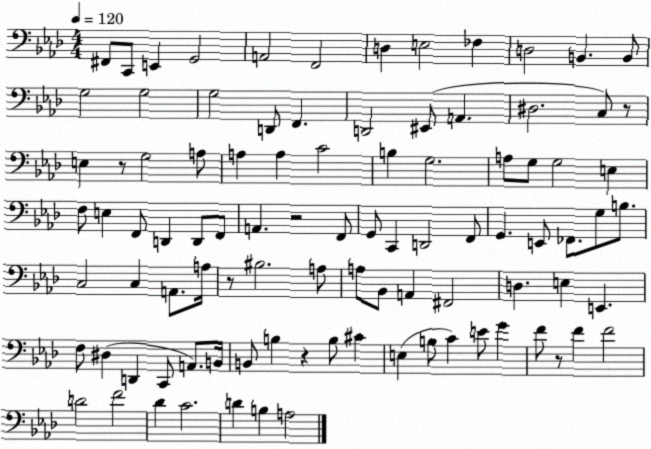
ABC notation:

X:1
T:
M:4/4
L:1/8
Q:1/4=120
K:Ab clef=bass
^F,, C,, =E,,2 G,,4 | =A,,4 F,,4 | =D,2 =E,4 _F,2 | =D,4 =B,,3 =B,, |
G,4 G,4 | G,4 =D,, F,,3 | =D,,4 (^E,, =A,,3 | ^D,6 C,) z |
=E,2 z G,4 =A, | =A,2 =A,2 C4 | =B,2 G,6 | =A, G, G,4 =E,2 |
F, =E,2 F,, =D,,2 =D,, F,, | =A,,3 z4 F,, | G,, C,,2 =D,,4 F,, | G,,3 =E,, _F,,3/2 G, =B,3/2 |
C,4 C,2 =A,,3/2 =A,/2 | z ^B,6 =A, | =A, B,, =A,,2 ^F,,4 | =D,3 =E,2 =E,,3 |
F, (^D,2 =D,,2 C,, =A,,3/2) =B,,/2 | =B,, =B,2 z2 =B, ^C2 | (=E,2 =B, C2) =E G2 | F z F2 F4 |
=D4 F4 | D2 C6 | =D2 =B,2 =A,4 |]